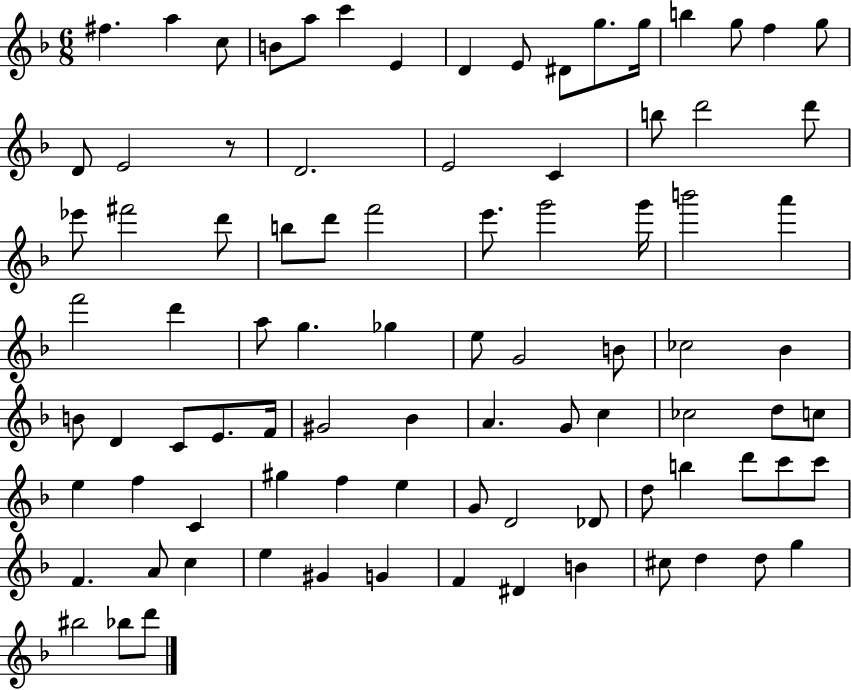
{
  \clef treble
  \numericTimeSignature
  \time 6/8
  \key f \major
  fis''4. a''4 c''8 | b'8 a''8 c'''4 e'4 | d'4 e'8 dis'8 g''8. g''16 | b''4 g''8 f''4 g''8 | \break d'8 e'2 r8 | d'2. | e'2 c'4 | b''8 d'''2 d'''8 | \break ees'''8 fis'''2 d'''8 | b''8 d'''8 f'''2 | e'''8. g'''2 g'''16 | b'''2 a'''4 | \break f'''2 d'''4 | a''8 g''4. ges''4 | e''8 g'2 b'8 | ces''2 bes'4 | \break b'8 d'4 c'8 e'8. f'16 | gis'2 bes'4 | a'4. g'8 c''4 | ces''2 d''8 c''8 | \break e''4 f''4 c'4 | gis''4 f''4 e''4 | g'8 d'2 des'8 | d''8 b''4 d'''8 c'''8 c'''8 | \break f'4. a'8 c''4 | e''4 gis'4 g'4 | f'4 dis'4 b'4 | cis''8 d''4 d''8 g''4 | \break bis''2 bes''8 d'''8 | \bar "|."
}